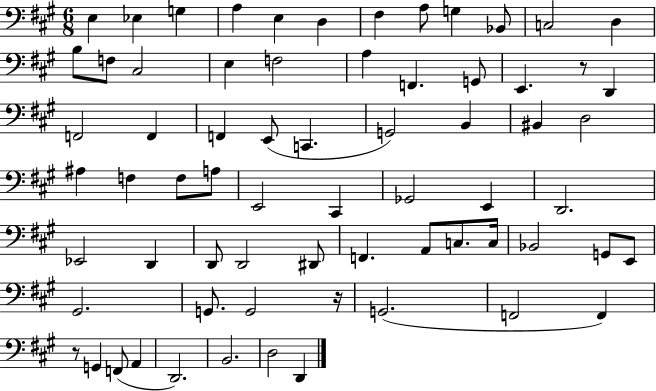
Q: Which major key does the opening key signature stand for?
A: A major